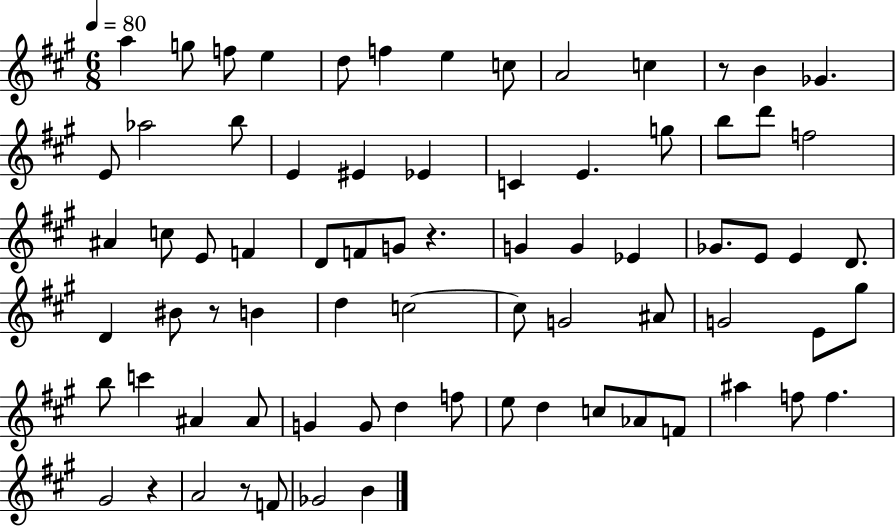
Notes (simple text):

A5/q G5/e F5/e E5/q D5/e F5/q E5/q C5/e A4/h C5/q R/e B4/q Gb4/q. E4/e Ab5/h B5/e E4/q E#4/q Eb4/q C4/q E4/q. G5/e B5/e D6/e F5/h A#4/q C5/e E4/e F4/q D4/e F4/e G4/e R/q. G4/q G4/q Eb4/q Gb4/e. E4/e E4/q D4/e. D4/q B#4/e R/e B4/q D5/q C5/h C5/e G4/h A#4/e G4/h E4/e G#5/e B5/e C6/q A#4/q A#4/e G4/q G4/e D5/q F5/e E5/e D5/q C5/e Ab4/e F4/e A#5/q F5/e F5/q. G#4/h R/q A4/h R/e F4/e Gb4/h B4/q